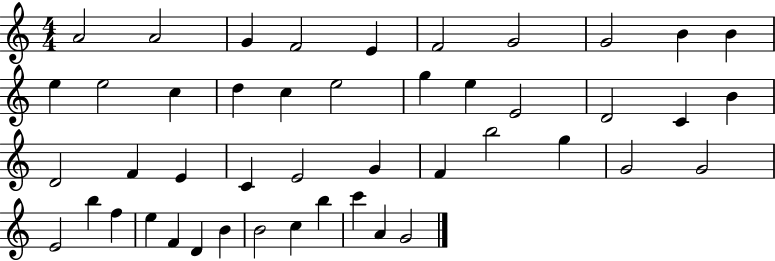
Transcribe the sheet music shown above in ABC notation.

X:1
T:
M:4/4
L:1/8
K:C
A4 A4 | G2 F4 E2 | F4 G4 | G4 B2 B2 |
e2 e4 c2 | d2 c2 e4 | g2 e2 E4 | D4 C2 B2 |
D4 F2 E2 | C2 E4 G2 | F2 b4 g2 | G4 G4 |
E4 b2 f2 | e2 F2 D2 B2 | B4 c2 b2 | c'2 A2 G4 |]